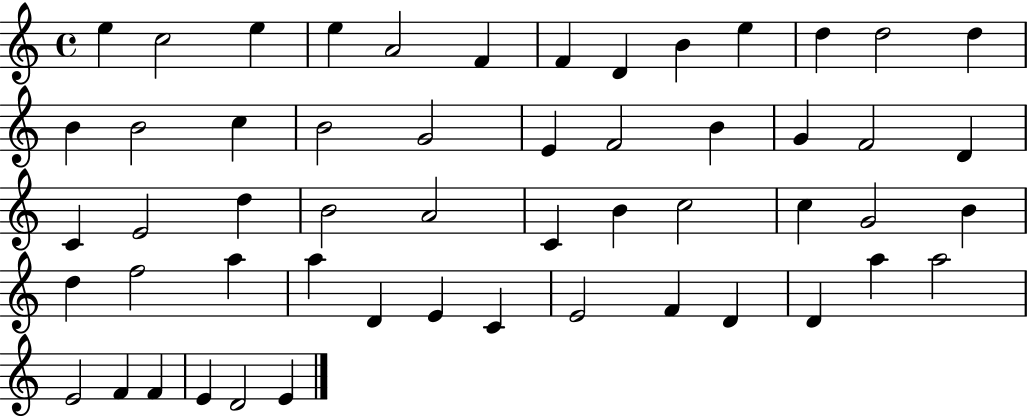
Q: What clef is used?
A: treble